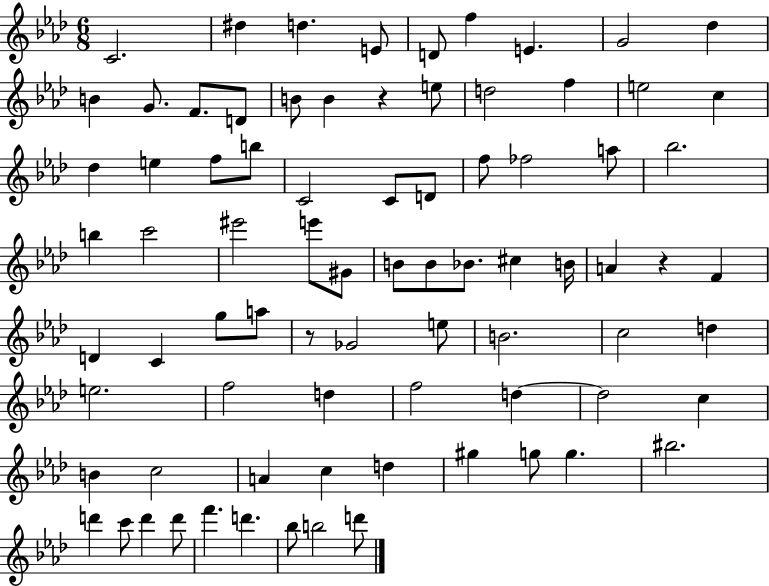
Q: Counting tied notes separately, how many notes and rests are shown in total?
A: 80